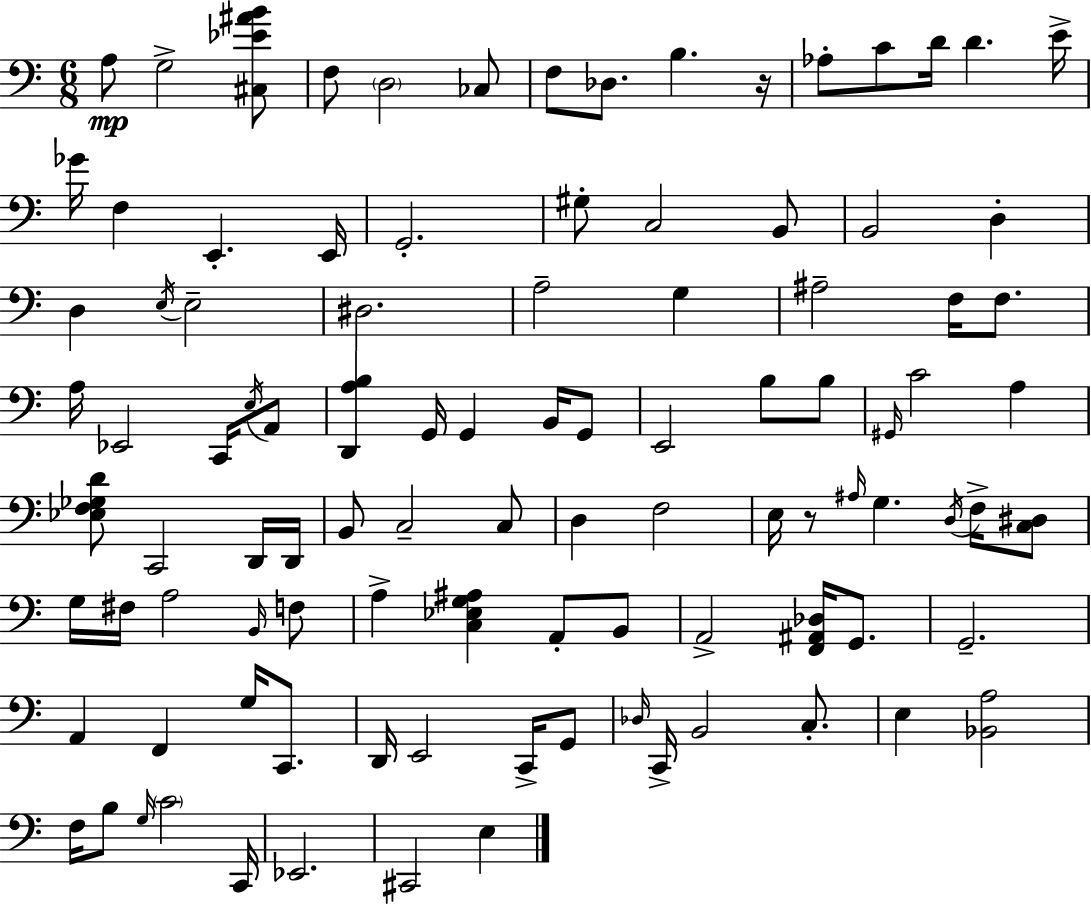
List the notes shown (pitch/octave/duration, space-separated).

A3/e G3/h [C#3,Eb4,A#4,B4]/e F3/e D3/h Cb3/e F3/e Db3/e. B3/q. R/s Ab3/e C4/e D4/s D4/q. E4/s Gb4/s F3/q E2/q. E2/s G2/h. G#3/e C3/h B2/e B2/h D3/q D3/q {E3/s} E3/h D#3/h. A3/h G3/q A#3/h F3/s F3/e. A3/s Eb2/h C2/s {E3/s} A2/e [D2,A3,B3]/q G2/s G2/q B2/s G2/e E2/h B3/e B3/e {G#2/s} C4/h A3/q [Eb3,F3,Gb3,D4]/e C2/h D2/s D2/s B2/e C3/h C3/e D3/q F3/h E3/s R/e {A#3/s} G3/q. {D3/s} F3/s [C3,D#3]/e G3/s F#3/s A3/h {B2/s} F3/e A3/q [C3,Eb3,G3,A#3]/q A2/e B2/e A2/h [F2,A#2,Db3]/s G2/e. G2/h. A2/q F2/q G3/s C2/e. D2/s E2/h C2/s G2/e {Db3/s} C2/s B2/h C3/e. E3/q [Bb2,A3]/h F3/s B3/e {G3/s} C4/h C2/s Eb2/h. C#2/h E3/q